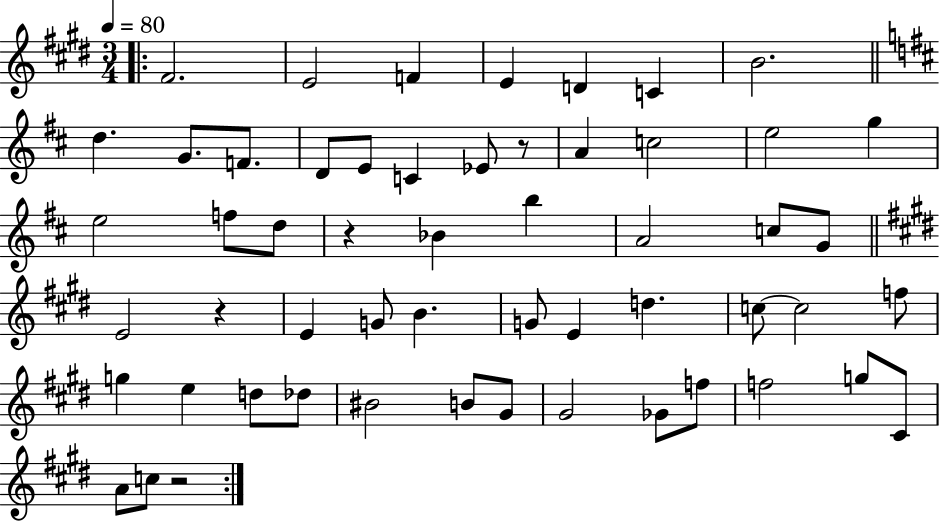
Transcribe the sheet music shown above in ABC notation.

X:1
T:
M:3/4
L:1/8
Q:1/4=80
K:E
|: F6 | E4 =F2 | E2 =D2 =C2 | B6 ||
K:D
d3 G3/2 =F3/2 | D E =C2 _E z | A2 =c4 | e4 g2 |
e4 =f d | z2 _B2 =b2 | A4 =c G ||
K:E
E4 z2 | E2 =G B3 | =G E2 =d3 | =c- =c4 =f |
=g2 e2 =d _d | ^B4 =B G | G4 _G =f | =f4 =g C |
A =c z4 :|